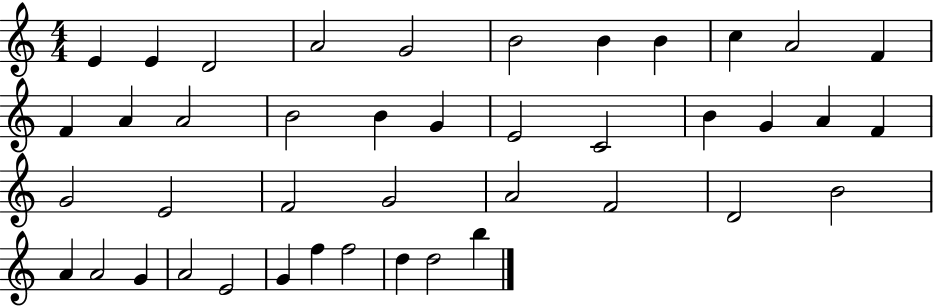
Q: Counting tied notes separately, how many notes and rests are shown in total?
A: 42